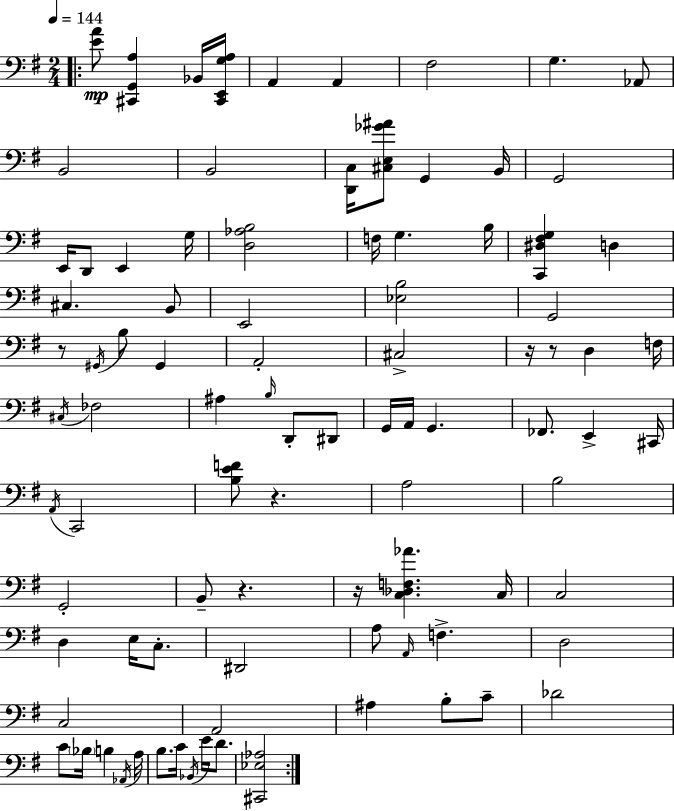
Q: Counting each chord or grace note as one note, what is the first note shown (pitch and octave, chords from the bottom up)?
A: [E4,A4]